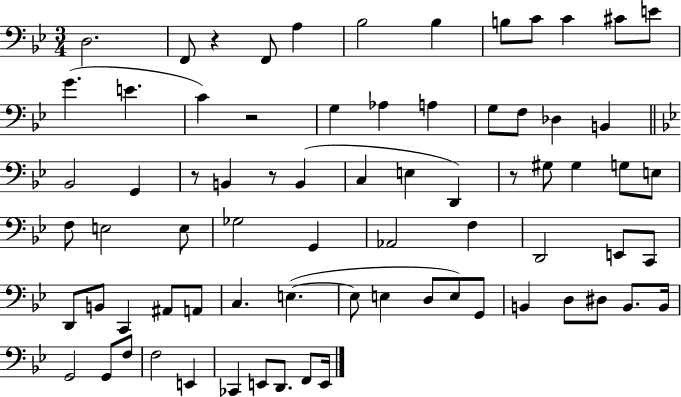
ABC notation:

X:1
T:
M:3/4
L:1/8
K:Bb clef=bass
D,6 | F,, z2 F,, A,2 | B,4 B,2 | =B, C C2 ^C =E |
(G3 =E3 | C2) z4 | G,2 _A,2 =A,2 | G, F, _D,2 =B,,2 ||
K:Bb clef=bass
B,,4 G,,2 | z =B,,2 z (=B,,2 | C,2 =E,2 D,,2) | z ^G, ^G,2 =G, =E, |
F, =E,4 =E, | _G,4 =G,,2 | _A,,4 F,2 | D,,4 =E,, C,, |
D,, =B,, C,,2 ^A,, =A,, | C,3 (=E,3- | =E, =E,2 D, =E,) G,, | =B,,2 D, ^D, =B,,3/2 =B,,/2 |
G,,4 G,, F, | F,4 =E,,2 | _C,,2 =E,, D,,3/2 F,, =E,,/2 |]